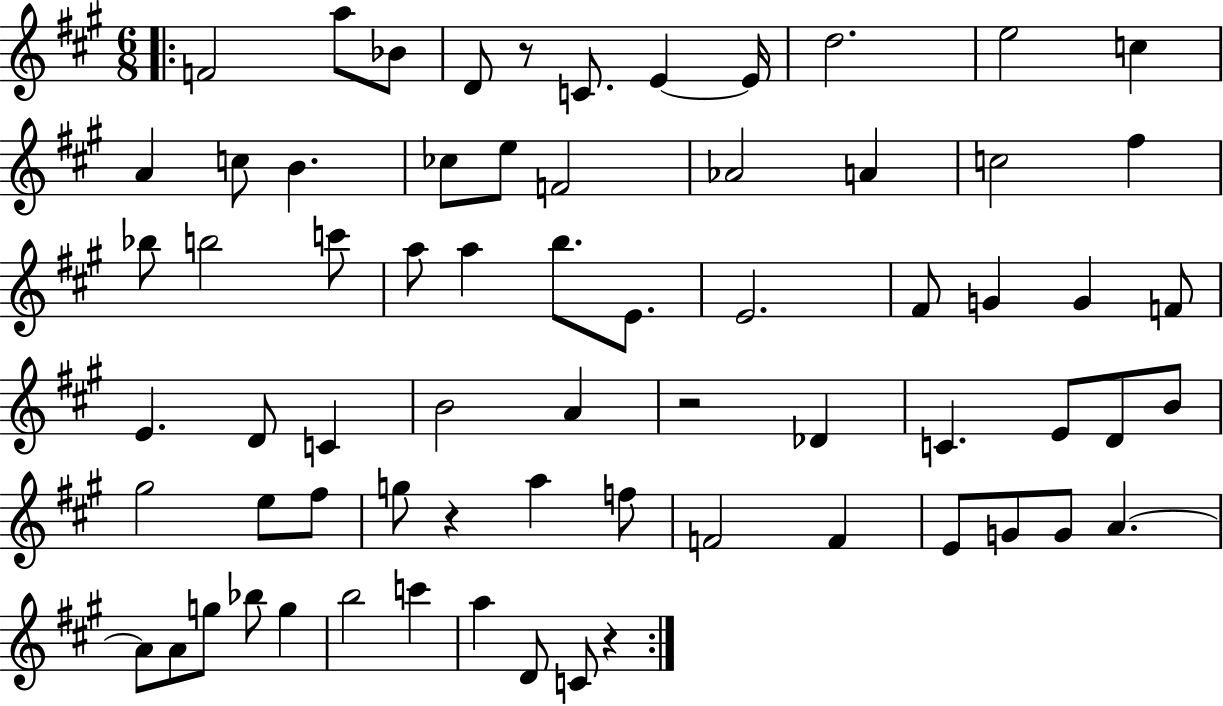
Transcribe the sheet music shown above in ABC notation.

X:1
T:
M:6/8
L:1/8
K:A
|: =F4 a _B | D z =C3/2 E2- E/2 | d6 | e4 =c2 |
A2 =c B3 | _c e =F4 | _A4 =A2 | =c4 f2 |
_b =b4 =c' | a a2 b3/2 E3/2 | E6 | F =G2 =G2 =F |
E3 D =C2 | B4 A2 | z4 _D2 | =C3 E D B |
g4 e f | =g z2 a2 =f | =F4 =F2 | E =G =G A3- |
A A =g _b =g2 | b4 =c'2 | a2 D =C z2 :|